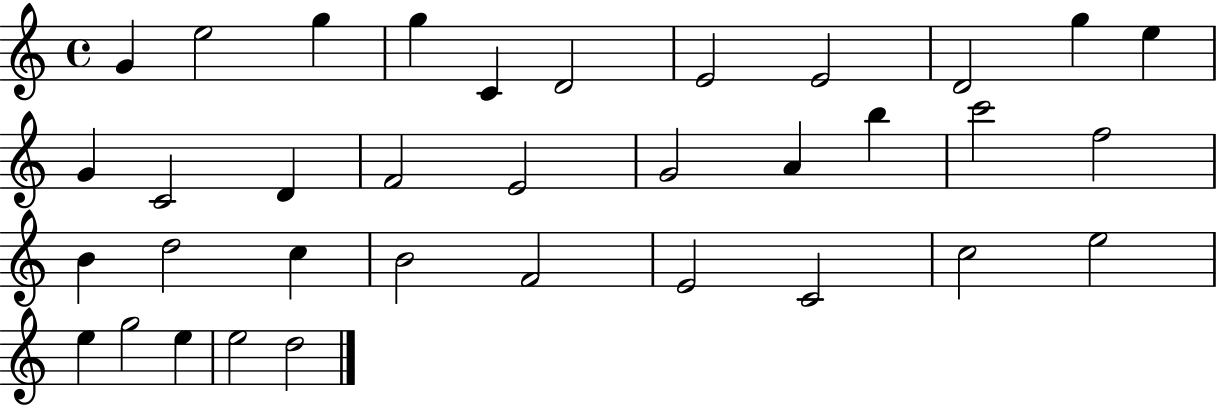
{
  \clef treble
  \time 4/4
  \defaultTimeSignature
  \key c \major
  g'4 e''2 g''4 | g''4 c'4 d'2 | e'2 e'2 | d'2 g''4 e''4 | \break g'4 c'2 d'4 | f'2 e'2 | g'2 a'4 b''4 | c'''2 f''2 | \break b'4 d''2 c''4 | b'2 f'2 | e'2 c'2 | c''2 e''2 | \break e''4 g''2 e''4 | e''2 d''2 | \bar "|."
}